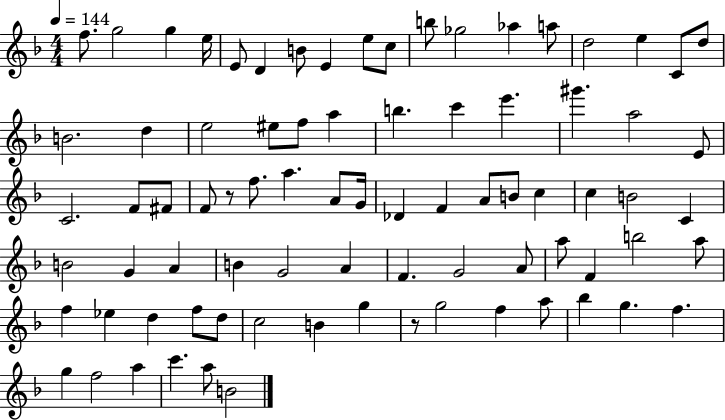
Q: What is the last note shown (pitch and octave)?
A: B4